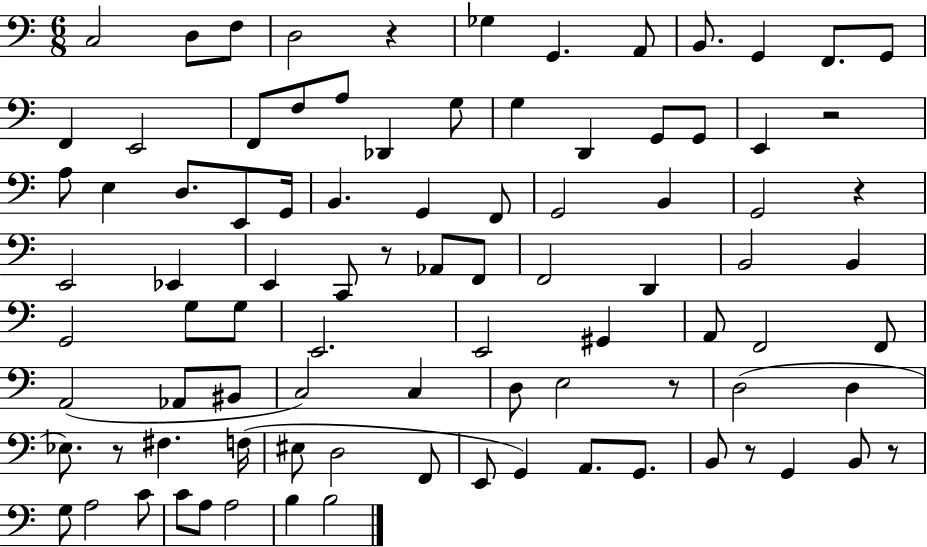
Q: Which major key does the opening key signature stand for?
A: C major